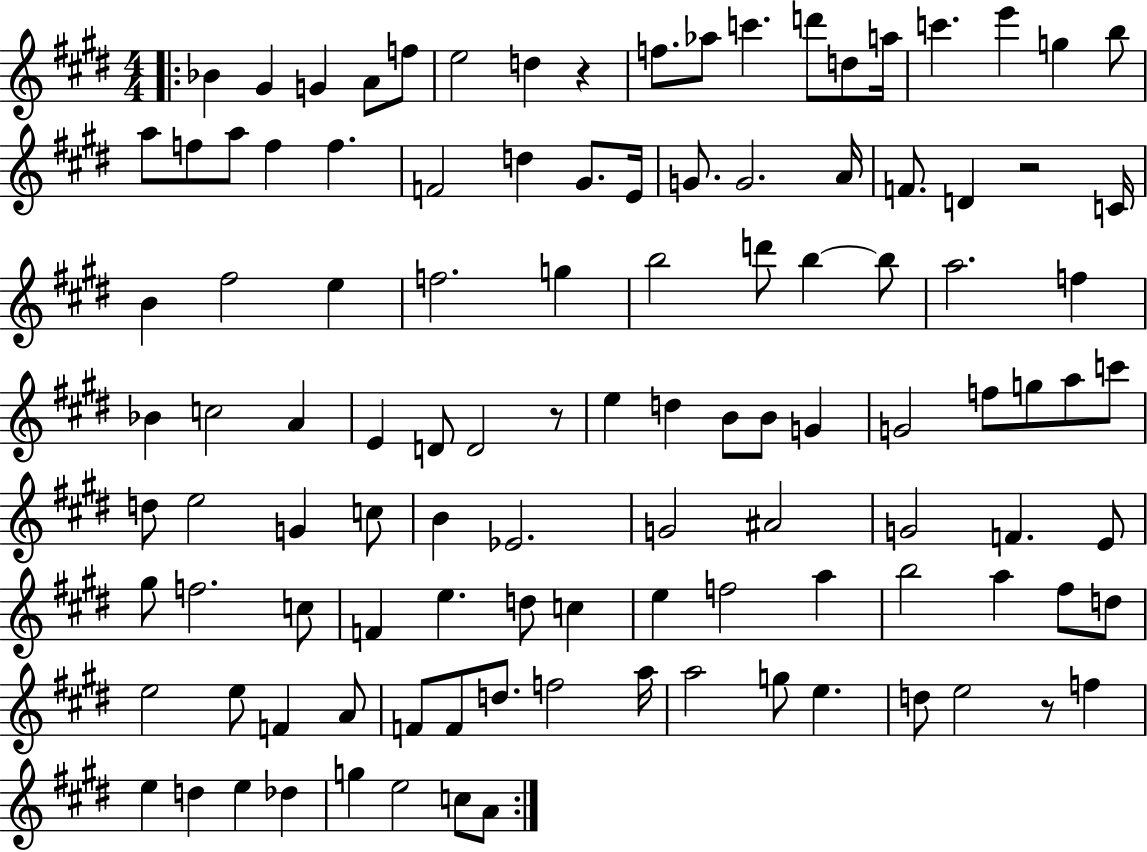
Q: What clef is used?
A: treble